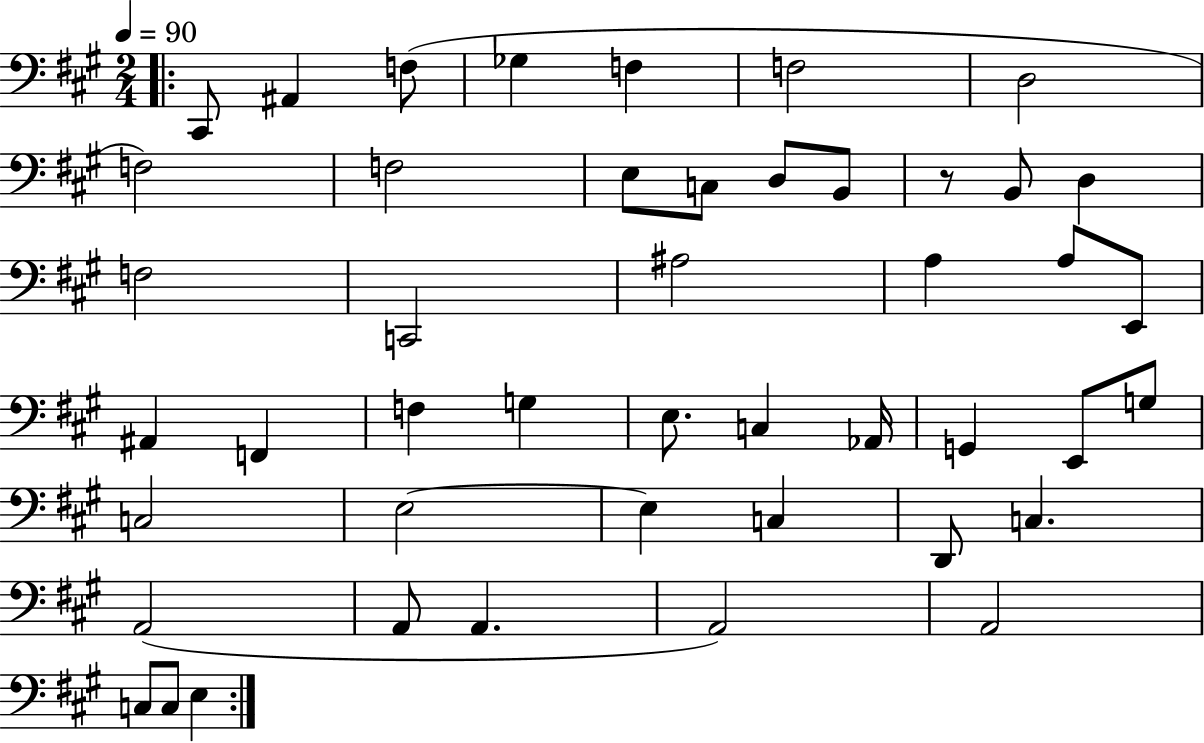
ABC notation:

X:1
T:
M:2/4
L:1/8
Q:1/4=90
K:A clef=bass
|: C,, ^A,,2 (=F, | _G,2 =F,2 | =F,4 | D,4 |
=F,4) | =F,4 | E, =C, D, B,, | z B,, D,2 |
=F,4 | =C,,4 | ^A,4 | A,2 A, E,, |
^A,,2 =F,,2 | =F,2 =G,2 | E,3/2 =C,2 _A,,/2 | =G,,2 E,, =G, |
=C,4 | E,4- | E,2 =C,2 | D,, =C,3 |
(A,,4 | A,, A,,3 | A,,4) | A,,4 |
=C, =C, E,2 :|